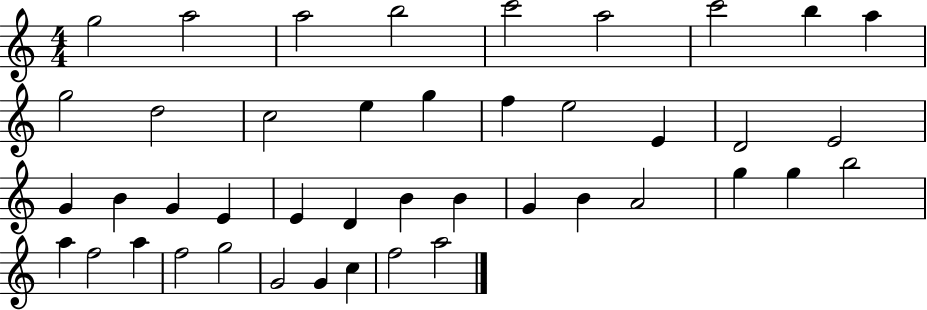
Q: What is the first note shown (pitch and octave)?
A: G5